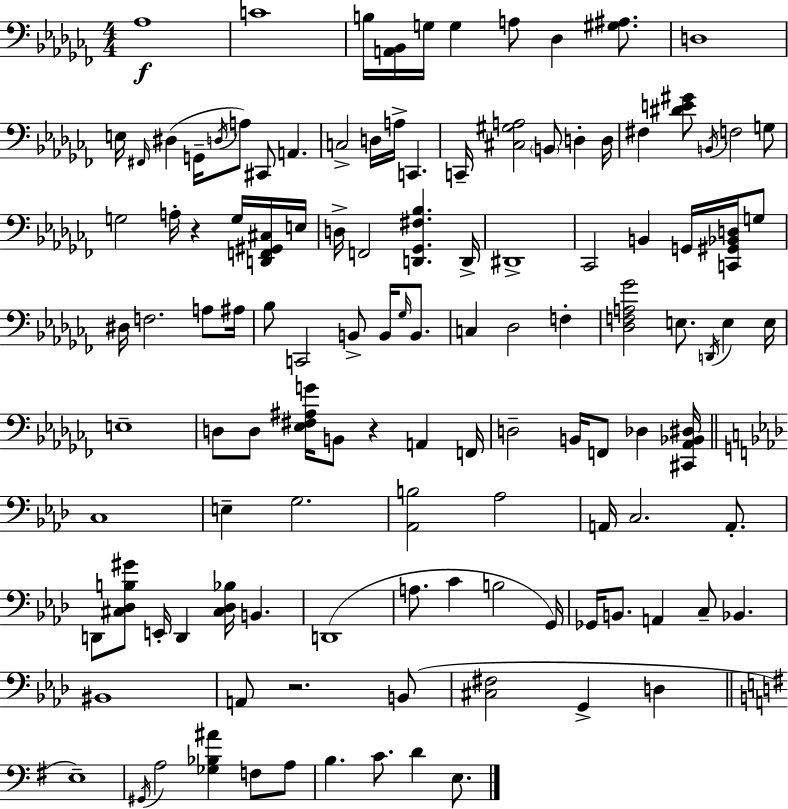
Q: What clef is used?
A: bass